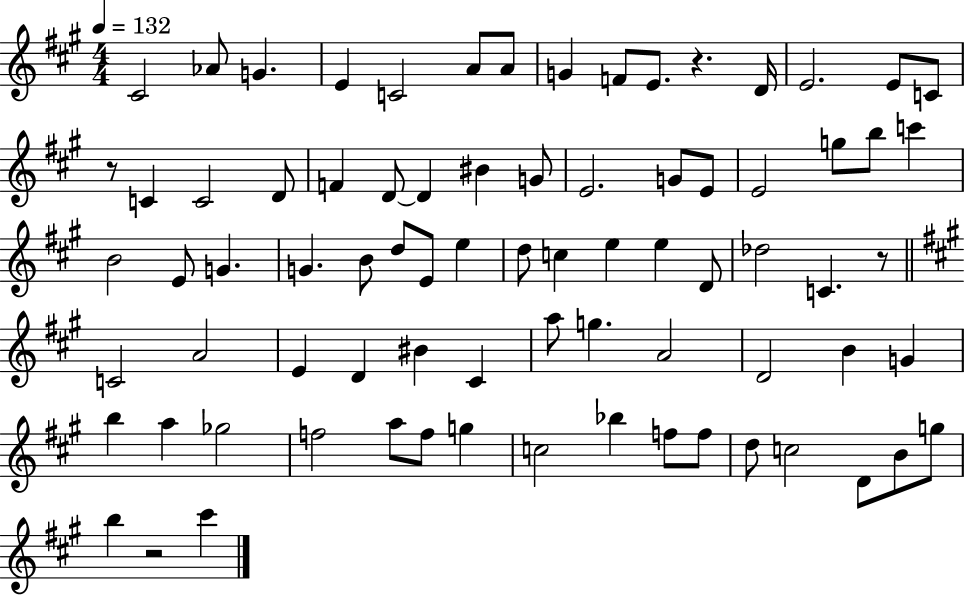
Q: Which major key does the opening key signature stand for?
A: A major